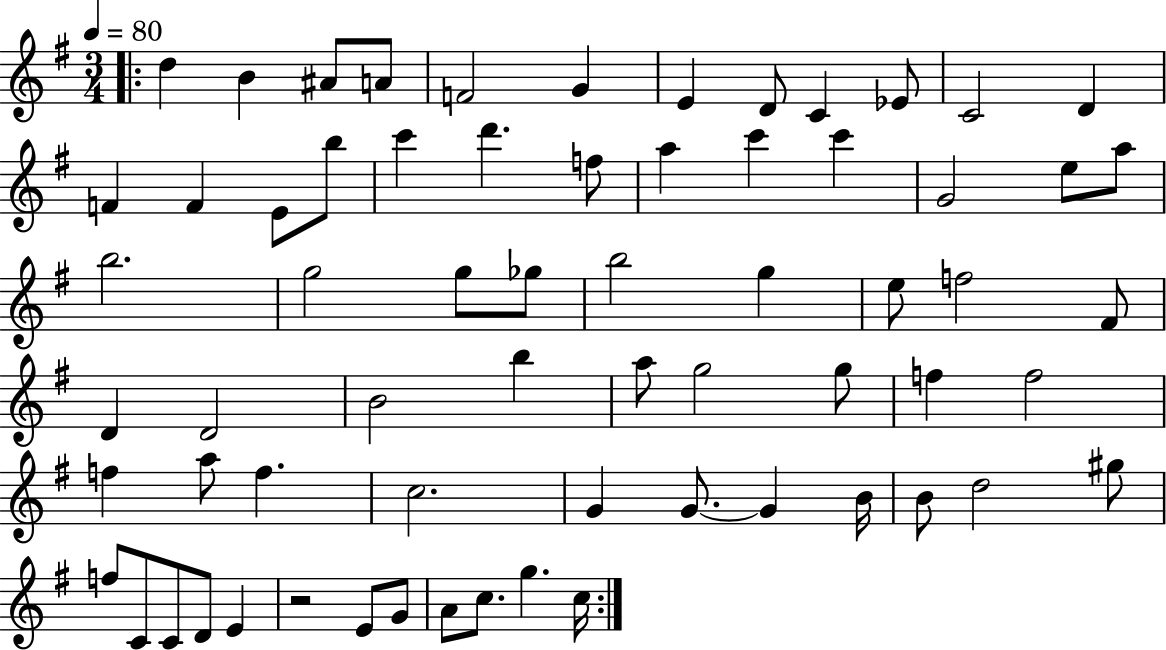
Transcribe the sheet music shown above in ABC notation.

X:1
T:
M:3/4
L:1/8
Q:1/4=80
K:G
|: d2 B2 ^A =A | =F4 G2 | E2 D C2 _E | C4 D2 |
=F2 =F2 E b | c'2 d'3 =f | a2 c'2 c'2 | G4 e a |
b6 | g4 g _g | b4 g2 | e =f4 ^F |
D2 D4 | B4 b2 | a g4 g | =f2 =f4 |
=f2 a =f3 | c6 | G2 G3/2- G2 B/2 | B d4 ^g |
=f C C D E2 | z4 E G | A c3/2 g3 c/2 :|